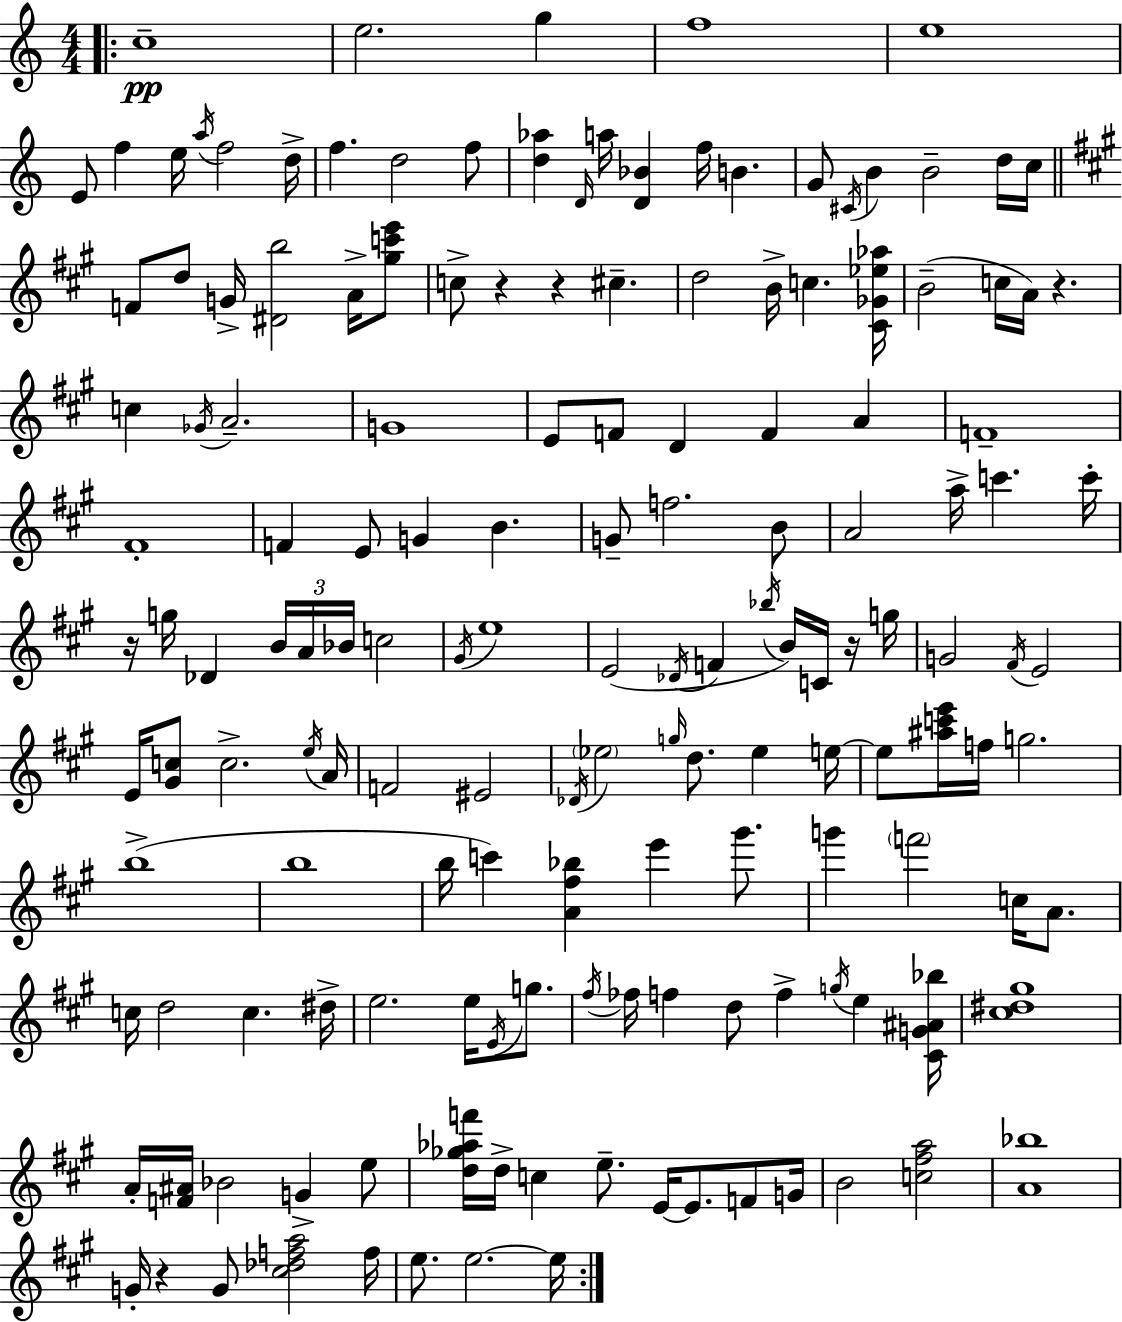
{
  \clef treble
  \numericTimeSignature
  \time 4/4
  \key c \major
  \repeat volta 2 { \bar ".|:" c''1--\pp | e''2. g''4 | f''1 | e''1 | \break e'8 f''4 e''16 \acciaccatura { a''16 } f''2 d''16-> | f''4. d''2 f''8 | <d'' aes''>4 \grace { d'16 } a''16 <d' bes'>4 f''16 b'4. | g'8 \acciaccatura { cis'16 } b'4 b'2-- d''16 c''16 | \break \bar "||" \break \key a \major f'8 d''8 g'16-> <dis' b''>2 a'16-> <gis'' c''' e'''>8 | c''8-> r4 r4 cis''4.-- | d''2 b'16-> c''4. <cis' ges' ees'' aes''>16 | b'2--( c''16 a'16) r4. | \break c''4 \acciaccatura { ges'16 } a'2.-- | g'1 | e'8 f'8 d'4 f'4 a'4 | f'1-- | \break fis'1-. | f'4 e'8 g'4 b'4. | g'8-- f''2. b'8 | a'2 a''16-> c'''4. c'''16-. | \break r16 g''16 des'4 \tuplet 3/2 { b'16 a'16 bes'16 } c''2 | \acciaccatura { gis'16 } e''1 | e'2( \acciaccatura { des'16 } f'4 \acciaccatura { bes''16 } b'16) c'16 r16 g''16 | g'2 \acciaccatura { fis'16 } e'2 | \break e'16 <gis' c''>8 c''2.-> \acciaccatura { e''16 } a'16 | f'2 eis'2 | \acciaccatura { des'16 } \parenthesize ees''2 \grace { g''16 } d''8. ees''4 e''16~ | e''8 <ais'' c''' e'''>16 f''16 g''2. | \break b''1->( | b''1 | b''16 c'''4) <a' fis'' bes''>4 e'''4 gis'''8. | g'''4 \parenthesize f'''2 c''16 a'8. | \break c''16 d''2 c''4. dis''16-> | e''2. e''16 \acciaccatura { e'16 } g''8. | \acciaccatura { fis''16 } fes''16 f''4 d''8 f''4-> \acciaccatura { g''16 } e''4 <cis' g' ais' bes''>16 | <cis'' dis'' gis''>1 | \break a'16-. <f' ais'>16 bes'2 g'4-> e''8 | <d'' ges'' aes'' f'''>16 d''16-> c''4 e''8.-- e'16~ e'8. f'8 g'16 | b'2 <c'' fis'' a''>2 | <a' bes''>1 | \break g'16-. r4 g'8 <cis'' des'' f'' a''>2 f''16 | e''8. e''2.~ e''16 | }
}